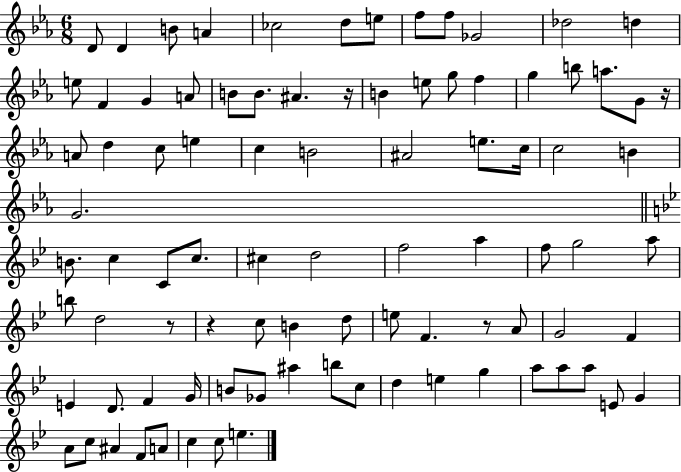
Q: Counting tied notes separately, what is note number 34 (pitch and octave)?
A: A#4